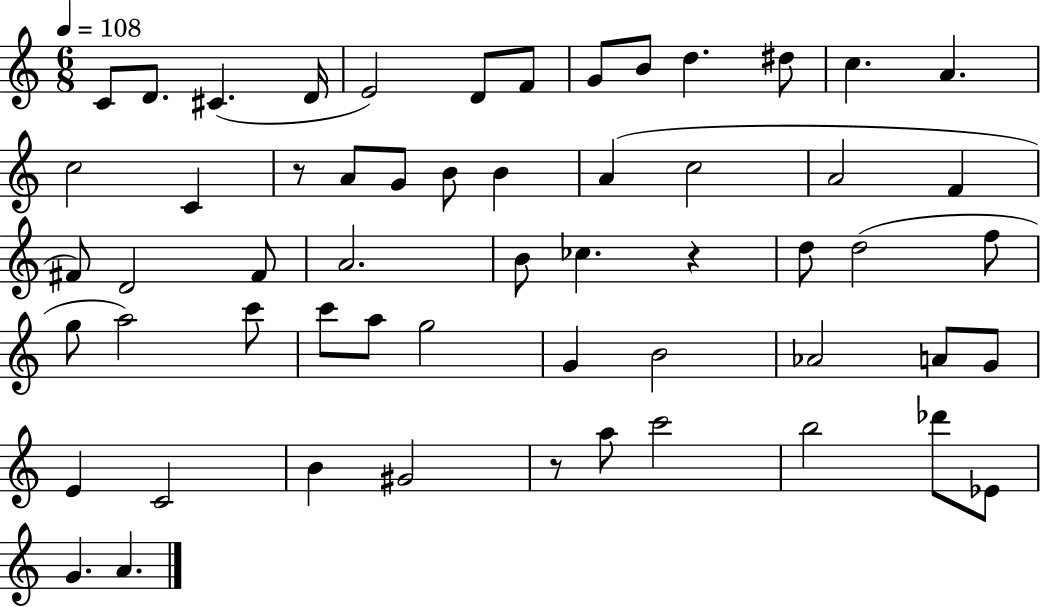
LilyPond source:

{
  \clef treble
  \numericTimeSignature
  \time 6/8
  \key c \major
  \tempo 4 = 108
  c'8 d'8. cis'4.( d'16 | e'2) d'8 f'8 | g'8 b'8 d''4. dis''8 | c''4. a'4. | \break c''2 c'4 | r8 a'8 g'8 b'8 b'4 | a'4( c''2 | a'2 f'4 | \break fis'8) d'2 fis'8 | a'2. | b'8 ces''4. r4 | d''8 d''2( f''8 | \break g''8 a''2) c'''8 | c'''8 a''8 g''2 | g'4 b'2 | aes'2 a'8 g'8 | \break e'4 c'2 | b'4 gis'2 | r8 a''8 c'''2 | b''2 des'''8 ees'8 | \break g'4. a'4. | \bar "|."
}